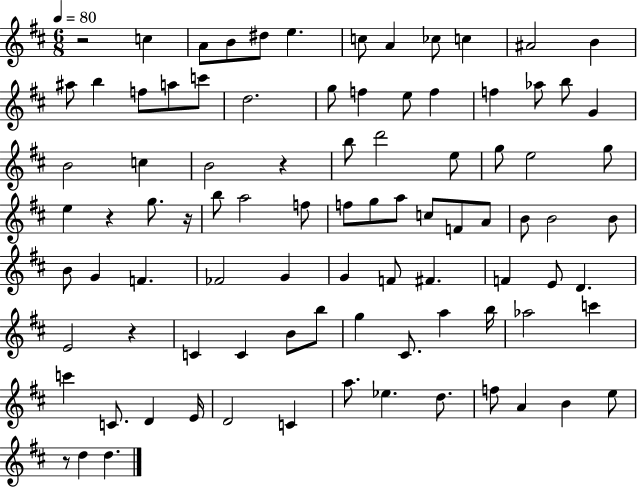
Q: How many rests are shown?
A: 6